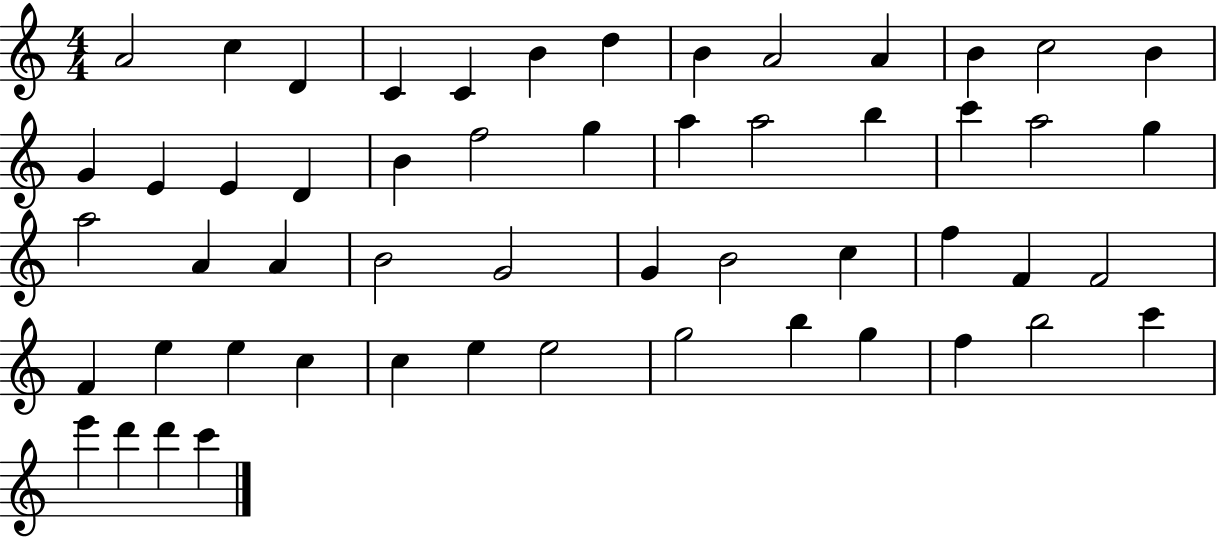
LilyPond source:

{
  \clef treble
  \numericTimeSignature
  \time 4/4
  \key c \major
  a'2 c''4 d'4 | c'4 c'4 b'4 d''4 | b'4 a'2 a'4 | b'4 c''2 b'4 | \break g'4 e'4 e'4 d'4 | b'4 f''2 g''4 | a''4 a''2 b''4 | c'''4 a''2 g''4 | \break a''2 a'4 a'4 | b'2 g'2 | g'4 b'2 c''4 | f''4 f'4 f'2 | \break f'4 e''4 e''4 c''4 | c''4 e''4 e''2 | g''2 b''4 g''4 | f''4 b''2 c'''4 | \break e'''4 d'''4 d'''4 c'''4 | \bar "|."
}